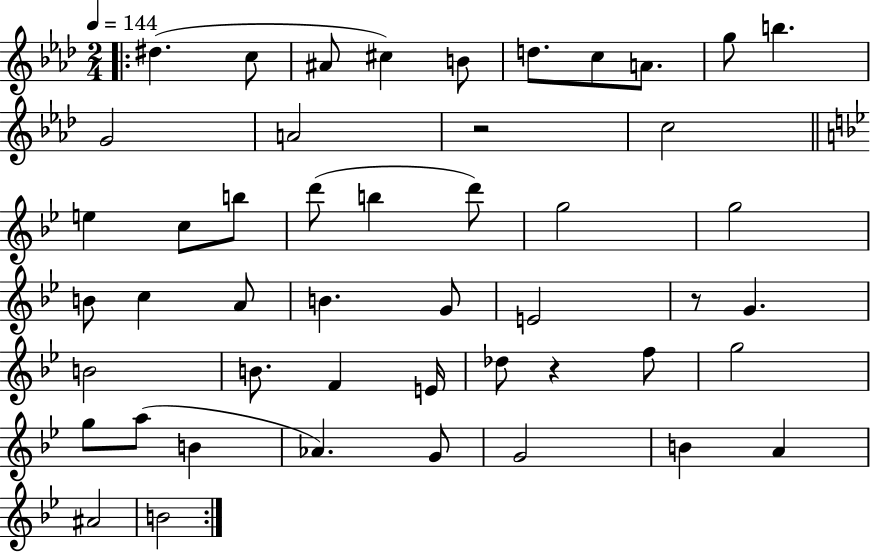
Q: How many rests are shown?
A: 3